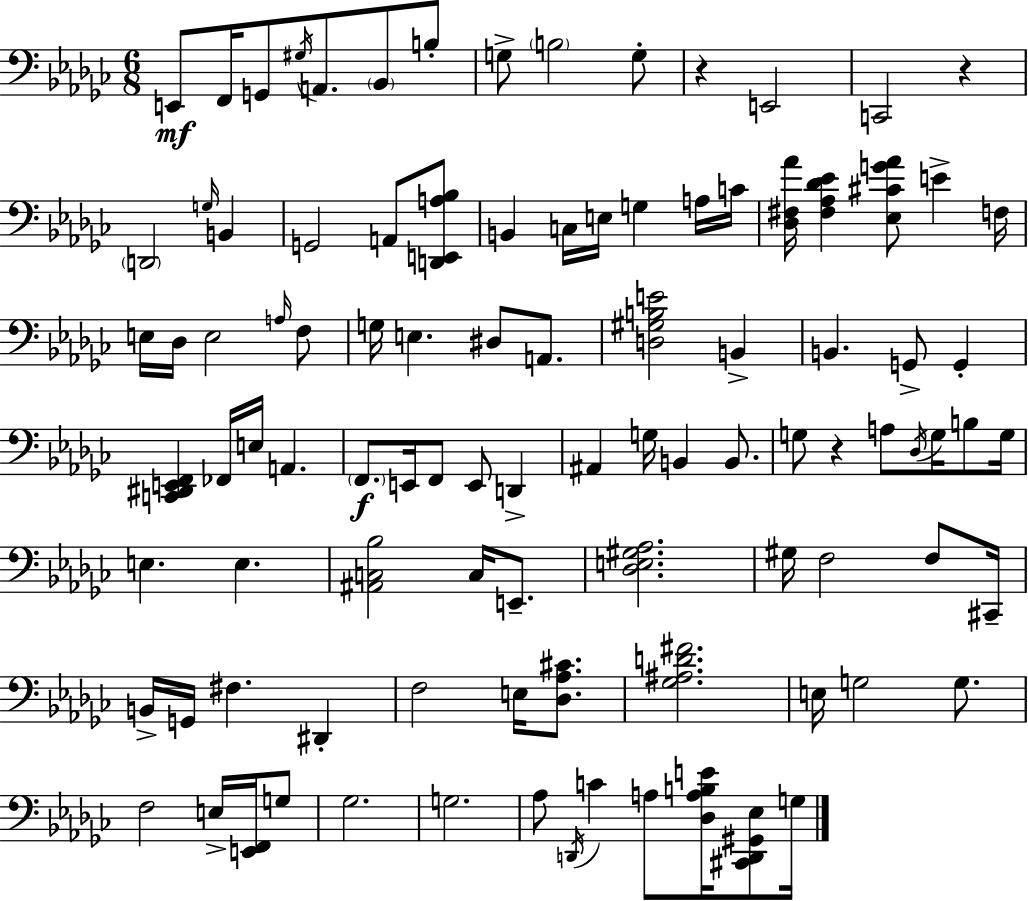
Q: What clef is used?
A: bass